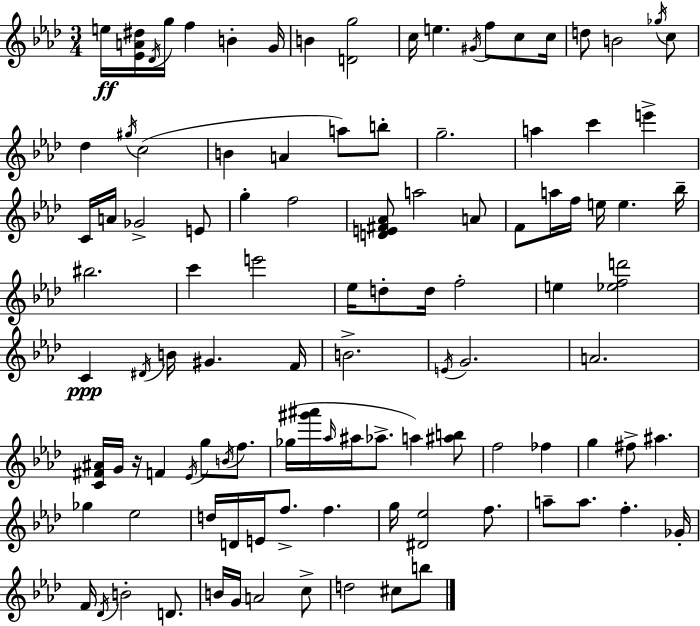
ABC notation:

X:1
T:
M:3/4
L:1/8
K:Ab
!ff!=e/2 [_E=A^d]/2 {/_D/2} g/2 f2 .=B2 G/2 | =B2 [=Dg]4 | c/2 =e3 {/^G/2} f c c/2 | =d =B4 {/_g/2} c |
d2 {/^g/2} (c4 | =B2 =A2 =a) .=b | !tenuto!g6 | =a2 c'2 !accent!=e'2 |
C/2 =A/2 !accent!_G4 =E | .g2 f4 | [=D=E^FA] =a4 =A | F =a/2 f/2 =e/2 =e3 !tenuto!b/2 |
^b6 | c'2 =e'4 | e/2 .=d =d/2 .f4 | =e2 [_ef=d']4 |
!ppp!C2 {/^D/2} =B/2 ^G3 F/2 | !accent!=B6 | {/=E/2} G6 | =A6 |
[C^F^A]/2 G/2 z/2 =F2 {/E/2} g {/=B/2} =f3/2 | (_g/2 [^g'^a']/2 {_a/2} ^a/2 !accent!_a3/2 =a2) [^a=b] | f4 _f2 | g2 !accent!^f ^a3 |
_g2 e4 | =d/2 =D/2 =E/2 !accent!f3/2 f3 | g/2 [^De]4 f3/2 | !tenuto!=a =a3/2 .f3 ._G/2 |
F/2 {/D/2} .=B4 =D3/2 | =B/2 G/2 =A4 !accent!c | =d4 ^c =b |]